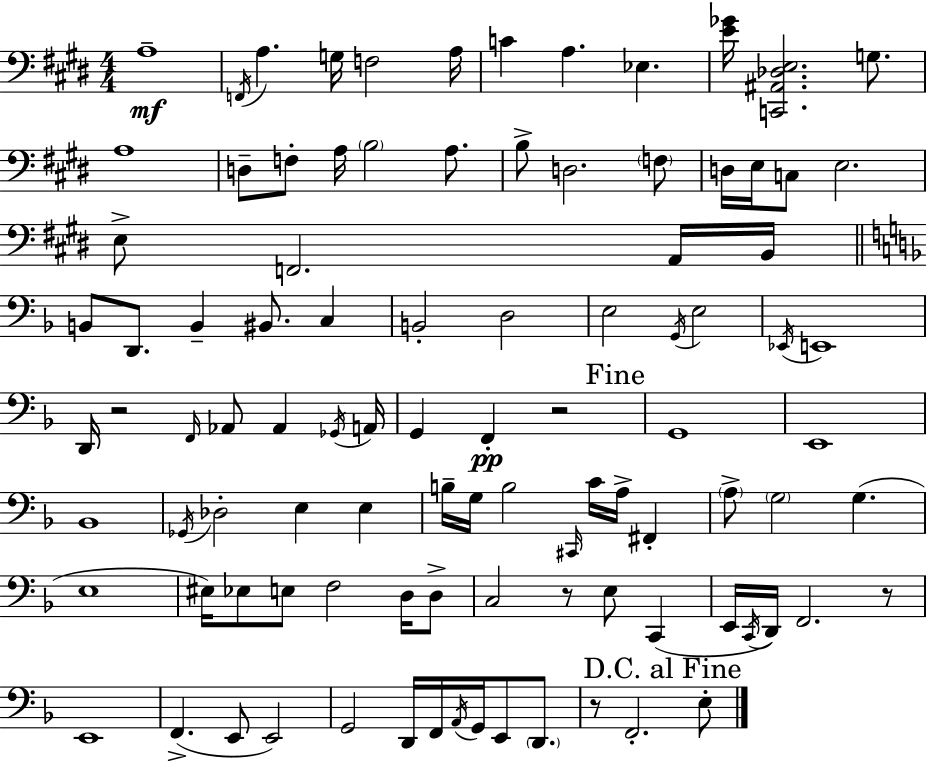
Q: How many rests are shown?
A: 5